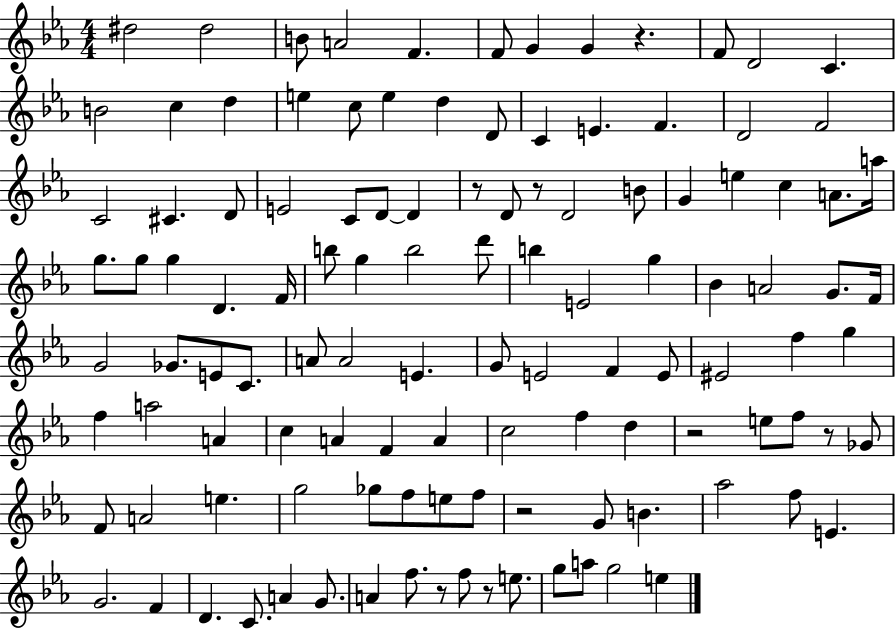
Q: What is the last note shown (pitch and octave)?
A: E5